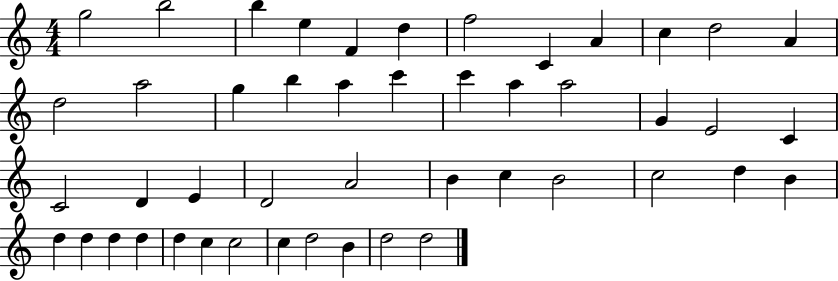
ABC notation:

X:1
T:
M:4/4
L:1/8
K:C
g4 b4 | b2 e2 F2 d2 | f4 C2 A2 | c2 d4 A2 |
d4 a4 | g2 b2 a2 c'2 | c'2 a2 a4 | G2 E4 C2 |
C4 D2 E2 | D4 A4 | B2 c2 B4 | c4 d2 B2 |
d2 d2 d2 d2 | d2 c2 c4 | c2 d4 B2 | d4 d4 |]